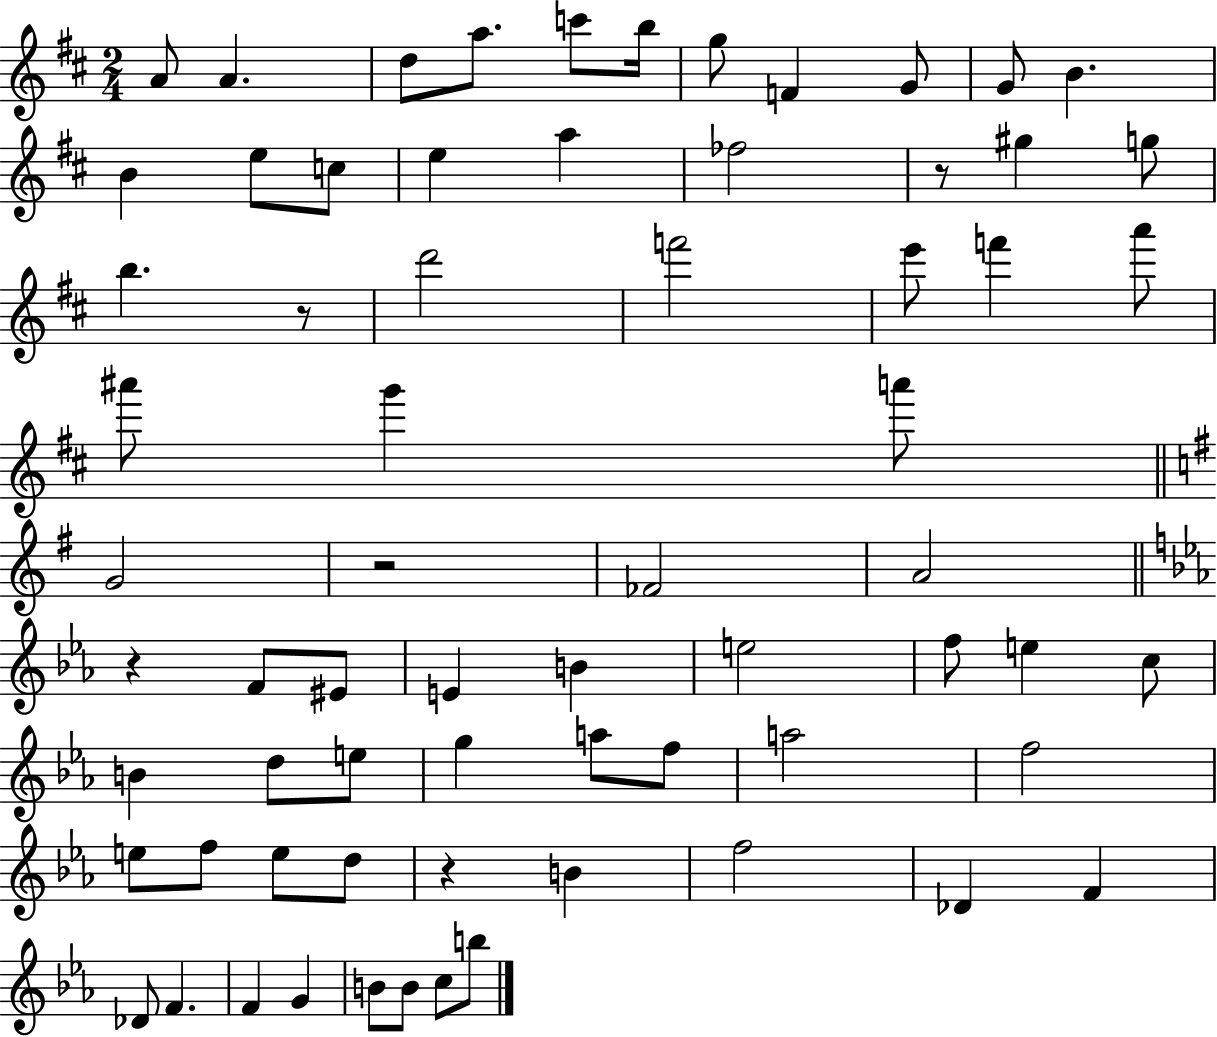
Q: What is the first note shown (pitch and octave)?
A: A4